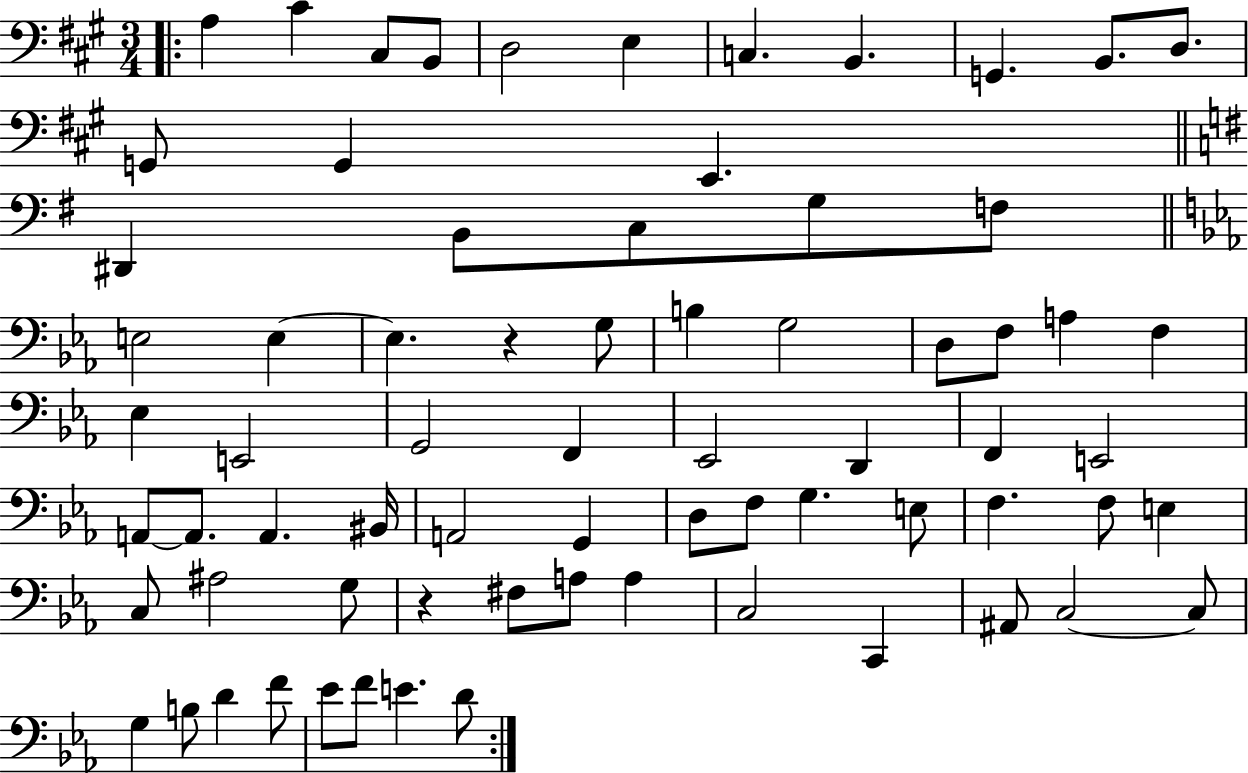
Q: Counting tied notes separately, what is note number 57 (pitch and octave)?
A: C3